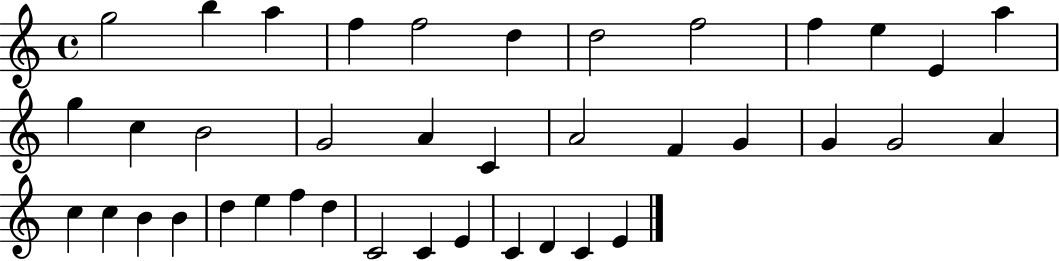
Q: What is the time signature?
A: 4/4